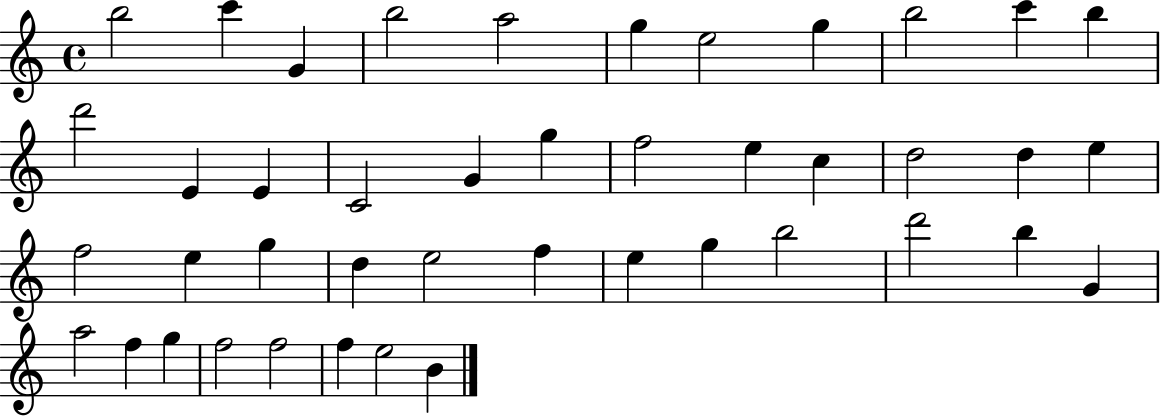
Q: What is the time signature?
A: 4/4